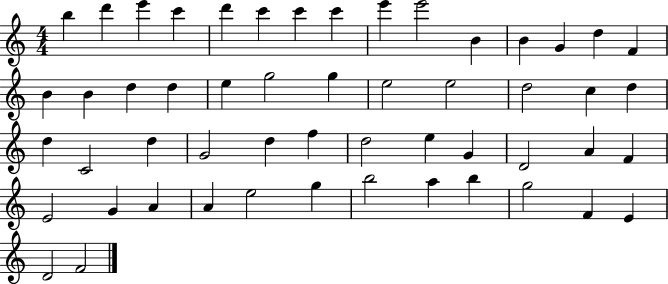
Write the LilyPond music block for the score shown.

{
  \clef treble
  \numericTimeSignature
  \time 4/4
  \key c \major
  b''4 d'''4 e'''4 c'''4 | d'''4 c'''4 c'''4 c'''4 | e'''4 e'''2 b'4 | b'4 g'4 d''4 f'4 | \break b'4 b'4 d''4 d''4 | e''4 g''2 g''4 | e''2 e''2 | d''2 c''4 d''4 | \break d''4 c'2 d''4 | g'2 d''4 f''4 | d''2 e''4 g'4 | d'2 a'4 f'4 | \break e'2 g'4 a'4 | a'4 e''2 g''4 | b''2 a''4 b''4 | g''2 f'4 e'4 | \break d'2 f'2 | \bar "|."
}